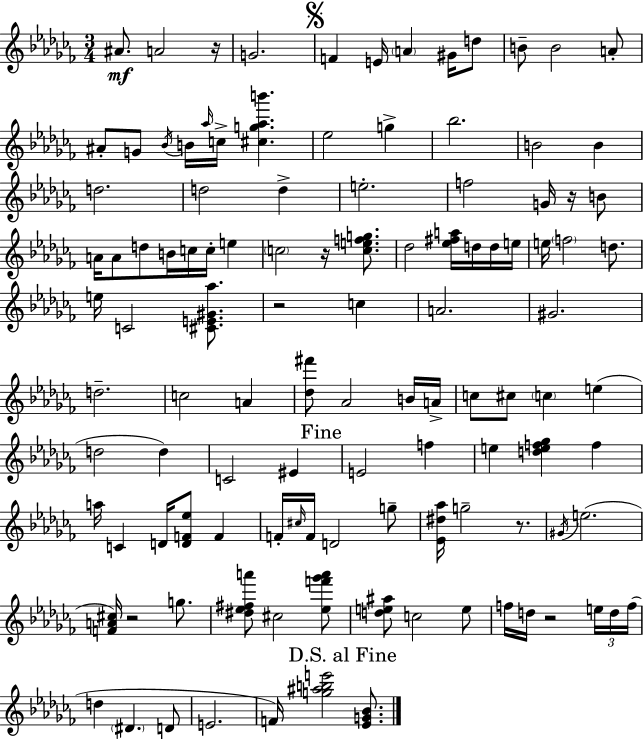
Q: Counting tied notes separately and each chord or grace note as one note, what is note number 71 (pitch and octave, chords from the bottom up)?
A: E5